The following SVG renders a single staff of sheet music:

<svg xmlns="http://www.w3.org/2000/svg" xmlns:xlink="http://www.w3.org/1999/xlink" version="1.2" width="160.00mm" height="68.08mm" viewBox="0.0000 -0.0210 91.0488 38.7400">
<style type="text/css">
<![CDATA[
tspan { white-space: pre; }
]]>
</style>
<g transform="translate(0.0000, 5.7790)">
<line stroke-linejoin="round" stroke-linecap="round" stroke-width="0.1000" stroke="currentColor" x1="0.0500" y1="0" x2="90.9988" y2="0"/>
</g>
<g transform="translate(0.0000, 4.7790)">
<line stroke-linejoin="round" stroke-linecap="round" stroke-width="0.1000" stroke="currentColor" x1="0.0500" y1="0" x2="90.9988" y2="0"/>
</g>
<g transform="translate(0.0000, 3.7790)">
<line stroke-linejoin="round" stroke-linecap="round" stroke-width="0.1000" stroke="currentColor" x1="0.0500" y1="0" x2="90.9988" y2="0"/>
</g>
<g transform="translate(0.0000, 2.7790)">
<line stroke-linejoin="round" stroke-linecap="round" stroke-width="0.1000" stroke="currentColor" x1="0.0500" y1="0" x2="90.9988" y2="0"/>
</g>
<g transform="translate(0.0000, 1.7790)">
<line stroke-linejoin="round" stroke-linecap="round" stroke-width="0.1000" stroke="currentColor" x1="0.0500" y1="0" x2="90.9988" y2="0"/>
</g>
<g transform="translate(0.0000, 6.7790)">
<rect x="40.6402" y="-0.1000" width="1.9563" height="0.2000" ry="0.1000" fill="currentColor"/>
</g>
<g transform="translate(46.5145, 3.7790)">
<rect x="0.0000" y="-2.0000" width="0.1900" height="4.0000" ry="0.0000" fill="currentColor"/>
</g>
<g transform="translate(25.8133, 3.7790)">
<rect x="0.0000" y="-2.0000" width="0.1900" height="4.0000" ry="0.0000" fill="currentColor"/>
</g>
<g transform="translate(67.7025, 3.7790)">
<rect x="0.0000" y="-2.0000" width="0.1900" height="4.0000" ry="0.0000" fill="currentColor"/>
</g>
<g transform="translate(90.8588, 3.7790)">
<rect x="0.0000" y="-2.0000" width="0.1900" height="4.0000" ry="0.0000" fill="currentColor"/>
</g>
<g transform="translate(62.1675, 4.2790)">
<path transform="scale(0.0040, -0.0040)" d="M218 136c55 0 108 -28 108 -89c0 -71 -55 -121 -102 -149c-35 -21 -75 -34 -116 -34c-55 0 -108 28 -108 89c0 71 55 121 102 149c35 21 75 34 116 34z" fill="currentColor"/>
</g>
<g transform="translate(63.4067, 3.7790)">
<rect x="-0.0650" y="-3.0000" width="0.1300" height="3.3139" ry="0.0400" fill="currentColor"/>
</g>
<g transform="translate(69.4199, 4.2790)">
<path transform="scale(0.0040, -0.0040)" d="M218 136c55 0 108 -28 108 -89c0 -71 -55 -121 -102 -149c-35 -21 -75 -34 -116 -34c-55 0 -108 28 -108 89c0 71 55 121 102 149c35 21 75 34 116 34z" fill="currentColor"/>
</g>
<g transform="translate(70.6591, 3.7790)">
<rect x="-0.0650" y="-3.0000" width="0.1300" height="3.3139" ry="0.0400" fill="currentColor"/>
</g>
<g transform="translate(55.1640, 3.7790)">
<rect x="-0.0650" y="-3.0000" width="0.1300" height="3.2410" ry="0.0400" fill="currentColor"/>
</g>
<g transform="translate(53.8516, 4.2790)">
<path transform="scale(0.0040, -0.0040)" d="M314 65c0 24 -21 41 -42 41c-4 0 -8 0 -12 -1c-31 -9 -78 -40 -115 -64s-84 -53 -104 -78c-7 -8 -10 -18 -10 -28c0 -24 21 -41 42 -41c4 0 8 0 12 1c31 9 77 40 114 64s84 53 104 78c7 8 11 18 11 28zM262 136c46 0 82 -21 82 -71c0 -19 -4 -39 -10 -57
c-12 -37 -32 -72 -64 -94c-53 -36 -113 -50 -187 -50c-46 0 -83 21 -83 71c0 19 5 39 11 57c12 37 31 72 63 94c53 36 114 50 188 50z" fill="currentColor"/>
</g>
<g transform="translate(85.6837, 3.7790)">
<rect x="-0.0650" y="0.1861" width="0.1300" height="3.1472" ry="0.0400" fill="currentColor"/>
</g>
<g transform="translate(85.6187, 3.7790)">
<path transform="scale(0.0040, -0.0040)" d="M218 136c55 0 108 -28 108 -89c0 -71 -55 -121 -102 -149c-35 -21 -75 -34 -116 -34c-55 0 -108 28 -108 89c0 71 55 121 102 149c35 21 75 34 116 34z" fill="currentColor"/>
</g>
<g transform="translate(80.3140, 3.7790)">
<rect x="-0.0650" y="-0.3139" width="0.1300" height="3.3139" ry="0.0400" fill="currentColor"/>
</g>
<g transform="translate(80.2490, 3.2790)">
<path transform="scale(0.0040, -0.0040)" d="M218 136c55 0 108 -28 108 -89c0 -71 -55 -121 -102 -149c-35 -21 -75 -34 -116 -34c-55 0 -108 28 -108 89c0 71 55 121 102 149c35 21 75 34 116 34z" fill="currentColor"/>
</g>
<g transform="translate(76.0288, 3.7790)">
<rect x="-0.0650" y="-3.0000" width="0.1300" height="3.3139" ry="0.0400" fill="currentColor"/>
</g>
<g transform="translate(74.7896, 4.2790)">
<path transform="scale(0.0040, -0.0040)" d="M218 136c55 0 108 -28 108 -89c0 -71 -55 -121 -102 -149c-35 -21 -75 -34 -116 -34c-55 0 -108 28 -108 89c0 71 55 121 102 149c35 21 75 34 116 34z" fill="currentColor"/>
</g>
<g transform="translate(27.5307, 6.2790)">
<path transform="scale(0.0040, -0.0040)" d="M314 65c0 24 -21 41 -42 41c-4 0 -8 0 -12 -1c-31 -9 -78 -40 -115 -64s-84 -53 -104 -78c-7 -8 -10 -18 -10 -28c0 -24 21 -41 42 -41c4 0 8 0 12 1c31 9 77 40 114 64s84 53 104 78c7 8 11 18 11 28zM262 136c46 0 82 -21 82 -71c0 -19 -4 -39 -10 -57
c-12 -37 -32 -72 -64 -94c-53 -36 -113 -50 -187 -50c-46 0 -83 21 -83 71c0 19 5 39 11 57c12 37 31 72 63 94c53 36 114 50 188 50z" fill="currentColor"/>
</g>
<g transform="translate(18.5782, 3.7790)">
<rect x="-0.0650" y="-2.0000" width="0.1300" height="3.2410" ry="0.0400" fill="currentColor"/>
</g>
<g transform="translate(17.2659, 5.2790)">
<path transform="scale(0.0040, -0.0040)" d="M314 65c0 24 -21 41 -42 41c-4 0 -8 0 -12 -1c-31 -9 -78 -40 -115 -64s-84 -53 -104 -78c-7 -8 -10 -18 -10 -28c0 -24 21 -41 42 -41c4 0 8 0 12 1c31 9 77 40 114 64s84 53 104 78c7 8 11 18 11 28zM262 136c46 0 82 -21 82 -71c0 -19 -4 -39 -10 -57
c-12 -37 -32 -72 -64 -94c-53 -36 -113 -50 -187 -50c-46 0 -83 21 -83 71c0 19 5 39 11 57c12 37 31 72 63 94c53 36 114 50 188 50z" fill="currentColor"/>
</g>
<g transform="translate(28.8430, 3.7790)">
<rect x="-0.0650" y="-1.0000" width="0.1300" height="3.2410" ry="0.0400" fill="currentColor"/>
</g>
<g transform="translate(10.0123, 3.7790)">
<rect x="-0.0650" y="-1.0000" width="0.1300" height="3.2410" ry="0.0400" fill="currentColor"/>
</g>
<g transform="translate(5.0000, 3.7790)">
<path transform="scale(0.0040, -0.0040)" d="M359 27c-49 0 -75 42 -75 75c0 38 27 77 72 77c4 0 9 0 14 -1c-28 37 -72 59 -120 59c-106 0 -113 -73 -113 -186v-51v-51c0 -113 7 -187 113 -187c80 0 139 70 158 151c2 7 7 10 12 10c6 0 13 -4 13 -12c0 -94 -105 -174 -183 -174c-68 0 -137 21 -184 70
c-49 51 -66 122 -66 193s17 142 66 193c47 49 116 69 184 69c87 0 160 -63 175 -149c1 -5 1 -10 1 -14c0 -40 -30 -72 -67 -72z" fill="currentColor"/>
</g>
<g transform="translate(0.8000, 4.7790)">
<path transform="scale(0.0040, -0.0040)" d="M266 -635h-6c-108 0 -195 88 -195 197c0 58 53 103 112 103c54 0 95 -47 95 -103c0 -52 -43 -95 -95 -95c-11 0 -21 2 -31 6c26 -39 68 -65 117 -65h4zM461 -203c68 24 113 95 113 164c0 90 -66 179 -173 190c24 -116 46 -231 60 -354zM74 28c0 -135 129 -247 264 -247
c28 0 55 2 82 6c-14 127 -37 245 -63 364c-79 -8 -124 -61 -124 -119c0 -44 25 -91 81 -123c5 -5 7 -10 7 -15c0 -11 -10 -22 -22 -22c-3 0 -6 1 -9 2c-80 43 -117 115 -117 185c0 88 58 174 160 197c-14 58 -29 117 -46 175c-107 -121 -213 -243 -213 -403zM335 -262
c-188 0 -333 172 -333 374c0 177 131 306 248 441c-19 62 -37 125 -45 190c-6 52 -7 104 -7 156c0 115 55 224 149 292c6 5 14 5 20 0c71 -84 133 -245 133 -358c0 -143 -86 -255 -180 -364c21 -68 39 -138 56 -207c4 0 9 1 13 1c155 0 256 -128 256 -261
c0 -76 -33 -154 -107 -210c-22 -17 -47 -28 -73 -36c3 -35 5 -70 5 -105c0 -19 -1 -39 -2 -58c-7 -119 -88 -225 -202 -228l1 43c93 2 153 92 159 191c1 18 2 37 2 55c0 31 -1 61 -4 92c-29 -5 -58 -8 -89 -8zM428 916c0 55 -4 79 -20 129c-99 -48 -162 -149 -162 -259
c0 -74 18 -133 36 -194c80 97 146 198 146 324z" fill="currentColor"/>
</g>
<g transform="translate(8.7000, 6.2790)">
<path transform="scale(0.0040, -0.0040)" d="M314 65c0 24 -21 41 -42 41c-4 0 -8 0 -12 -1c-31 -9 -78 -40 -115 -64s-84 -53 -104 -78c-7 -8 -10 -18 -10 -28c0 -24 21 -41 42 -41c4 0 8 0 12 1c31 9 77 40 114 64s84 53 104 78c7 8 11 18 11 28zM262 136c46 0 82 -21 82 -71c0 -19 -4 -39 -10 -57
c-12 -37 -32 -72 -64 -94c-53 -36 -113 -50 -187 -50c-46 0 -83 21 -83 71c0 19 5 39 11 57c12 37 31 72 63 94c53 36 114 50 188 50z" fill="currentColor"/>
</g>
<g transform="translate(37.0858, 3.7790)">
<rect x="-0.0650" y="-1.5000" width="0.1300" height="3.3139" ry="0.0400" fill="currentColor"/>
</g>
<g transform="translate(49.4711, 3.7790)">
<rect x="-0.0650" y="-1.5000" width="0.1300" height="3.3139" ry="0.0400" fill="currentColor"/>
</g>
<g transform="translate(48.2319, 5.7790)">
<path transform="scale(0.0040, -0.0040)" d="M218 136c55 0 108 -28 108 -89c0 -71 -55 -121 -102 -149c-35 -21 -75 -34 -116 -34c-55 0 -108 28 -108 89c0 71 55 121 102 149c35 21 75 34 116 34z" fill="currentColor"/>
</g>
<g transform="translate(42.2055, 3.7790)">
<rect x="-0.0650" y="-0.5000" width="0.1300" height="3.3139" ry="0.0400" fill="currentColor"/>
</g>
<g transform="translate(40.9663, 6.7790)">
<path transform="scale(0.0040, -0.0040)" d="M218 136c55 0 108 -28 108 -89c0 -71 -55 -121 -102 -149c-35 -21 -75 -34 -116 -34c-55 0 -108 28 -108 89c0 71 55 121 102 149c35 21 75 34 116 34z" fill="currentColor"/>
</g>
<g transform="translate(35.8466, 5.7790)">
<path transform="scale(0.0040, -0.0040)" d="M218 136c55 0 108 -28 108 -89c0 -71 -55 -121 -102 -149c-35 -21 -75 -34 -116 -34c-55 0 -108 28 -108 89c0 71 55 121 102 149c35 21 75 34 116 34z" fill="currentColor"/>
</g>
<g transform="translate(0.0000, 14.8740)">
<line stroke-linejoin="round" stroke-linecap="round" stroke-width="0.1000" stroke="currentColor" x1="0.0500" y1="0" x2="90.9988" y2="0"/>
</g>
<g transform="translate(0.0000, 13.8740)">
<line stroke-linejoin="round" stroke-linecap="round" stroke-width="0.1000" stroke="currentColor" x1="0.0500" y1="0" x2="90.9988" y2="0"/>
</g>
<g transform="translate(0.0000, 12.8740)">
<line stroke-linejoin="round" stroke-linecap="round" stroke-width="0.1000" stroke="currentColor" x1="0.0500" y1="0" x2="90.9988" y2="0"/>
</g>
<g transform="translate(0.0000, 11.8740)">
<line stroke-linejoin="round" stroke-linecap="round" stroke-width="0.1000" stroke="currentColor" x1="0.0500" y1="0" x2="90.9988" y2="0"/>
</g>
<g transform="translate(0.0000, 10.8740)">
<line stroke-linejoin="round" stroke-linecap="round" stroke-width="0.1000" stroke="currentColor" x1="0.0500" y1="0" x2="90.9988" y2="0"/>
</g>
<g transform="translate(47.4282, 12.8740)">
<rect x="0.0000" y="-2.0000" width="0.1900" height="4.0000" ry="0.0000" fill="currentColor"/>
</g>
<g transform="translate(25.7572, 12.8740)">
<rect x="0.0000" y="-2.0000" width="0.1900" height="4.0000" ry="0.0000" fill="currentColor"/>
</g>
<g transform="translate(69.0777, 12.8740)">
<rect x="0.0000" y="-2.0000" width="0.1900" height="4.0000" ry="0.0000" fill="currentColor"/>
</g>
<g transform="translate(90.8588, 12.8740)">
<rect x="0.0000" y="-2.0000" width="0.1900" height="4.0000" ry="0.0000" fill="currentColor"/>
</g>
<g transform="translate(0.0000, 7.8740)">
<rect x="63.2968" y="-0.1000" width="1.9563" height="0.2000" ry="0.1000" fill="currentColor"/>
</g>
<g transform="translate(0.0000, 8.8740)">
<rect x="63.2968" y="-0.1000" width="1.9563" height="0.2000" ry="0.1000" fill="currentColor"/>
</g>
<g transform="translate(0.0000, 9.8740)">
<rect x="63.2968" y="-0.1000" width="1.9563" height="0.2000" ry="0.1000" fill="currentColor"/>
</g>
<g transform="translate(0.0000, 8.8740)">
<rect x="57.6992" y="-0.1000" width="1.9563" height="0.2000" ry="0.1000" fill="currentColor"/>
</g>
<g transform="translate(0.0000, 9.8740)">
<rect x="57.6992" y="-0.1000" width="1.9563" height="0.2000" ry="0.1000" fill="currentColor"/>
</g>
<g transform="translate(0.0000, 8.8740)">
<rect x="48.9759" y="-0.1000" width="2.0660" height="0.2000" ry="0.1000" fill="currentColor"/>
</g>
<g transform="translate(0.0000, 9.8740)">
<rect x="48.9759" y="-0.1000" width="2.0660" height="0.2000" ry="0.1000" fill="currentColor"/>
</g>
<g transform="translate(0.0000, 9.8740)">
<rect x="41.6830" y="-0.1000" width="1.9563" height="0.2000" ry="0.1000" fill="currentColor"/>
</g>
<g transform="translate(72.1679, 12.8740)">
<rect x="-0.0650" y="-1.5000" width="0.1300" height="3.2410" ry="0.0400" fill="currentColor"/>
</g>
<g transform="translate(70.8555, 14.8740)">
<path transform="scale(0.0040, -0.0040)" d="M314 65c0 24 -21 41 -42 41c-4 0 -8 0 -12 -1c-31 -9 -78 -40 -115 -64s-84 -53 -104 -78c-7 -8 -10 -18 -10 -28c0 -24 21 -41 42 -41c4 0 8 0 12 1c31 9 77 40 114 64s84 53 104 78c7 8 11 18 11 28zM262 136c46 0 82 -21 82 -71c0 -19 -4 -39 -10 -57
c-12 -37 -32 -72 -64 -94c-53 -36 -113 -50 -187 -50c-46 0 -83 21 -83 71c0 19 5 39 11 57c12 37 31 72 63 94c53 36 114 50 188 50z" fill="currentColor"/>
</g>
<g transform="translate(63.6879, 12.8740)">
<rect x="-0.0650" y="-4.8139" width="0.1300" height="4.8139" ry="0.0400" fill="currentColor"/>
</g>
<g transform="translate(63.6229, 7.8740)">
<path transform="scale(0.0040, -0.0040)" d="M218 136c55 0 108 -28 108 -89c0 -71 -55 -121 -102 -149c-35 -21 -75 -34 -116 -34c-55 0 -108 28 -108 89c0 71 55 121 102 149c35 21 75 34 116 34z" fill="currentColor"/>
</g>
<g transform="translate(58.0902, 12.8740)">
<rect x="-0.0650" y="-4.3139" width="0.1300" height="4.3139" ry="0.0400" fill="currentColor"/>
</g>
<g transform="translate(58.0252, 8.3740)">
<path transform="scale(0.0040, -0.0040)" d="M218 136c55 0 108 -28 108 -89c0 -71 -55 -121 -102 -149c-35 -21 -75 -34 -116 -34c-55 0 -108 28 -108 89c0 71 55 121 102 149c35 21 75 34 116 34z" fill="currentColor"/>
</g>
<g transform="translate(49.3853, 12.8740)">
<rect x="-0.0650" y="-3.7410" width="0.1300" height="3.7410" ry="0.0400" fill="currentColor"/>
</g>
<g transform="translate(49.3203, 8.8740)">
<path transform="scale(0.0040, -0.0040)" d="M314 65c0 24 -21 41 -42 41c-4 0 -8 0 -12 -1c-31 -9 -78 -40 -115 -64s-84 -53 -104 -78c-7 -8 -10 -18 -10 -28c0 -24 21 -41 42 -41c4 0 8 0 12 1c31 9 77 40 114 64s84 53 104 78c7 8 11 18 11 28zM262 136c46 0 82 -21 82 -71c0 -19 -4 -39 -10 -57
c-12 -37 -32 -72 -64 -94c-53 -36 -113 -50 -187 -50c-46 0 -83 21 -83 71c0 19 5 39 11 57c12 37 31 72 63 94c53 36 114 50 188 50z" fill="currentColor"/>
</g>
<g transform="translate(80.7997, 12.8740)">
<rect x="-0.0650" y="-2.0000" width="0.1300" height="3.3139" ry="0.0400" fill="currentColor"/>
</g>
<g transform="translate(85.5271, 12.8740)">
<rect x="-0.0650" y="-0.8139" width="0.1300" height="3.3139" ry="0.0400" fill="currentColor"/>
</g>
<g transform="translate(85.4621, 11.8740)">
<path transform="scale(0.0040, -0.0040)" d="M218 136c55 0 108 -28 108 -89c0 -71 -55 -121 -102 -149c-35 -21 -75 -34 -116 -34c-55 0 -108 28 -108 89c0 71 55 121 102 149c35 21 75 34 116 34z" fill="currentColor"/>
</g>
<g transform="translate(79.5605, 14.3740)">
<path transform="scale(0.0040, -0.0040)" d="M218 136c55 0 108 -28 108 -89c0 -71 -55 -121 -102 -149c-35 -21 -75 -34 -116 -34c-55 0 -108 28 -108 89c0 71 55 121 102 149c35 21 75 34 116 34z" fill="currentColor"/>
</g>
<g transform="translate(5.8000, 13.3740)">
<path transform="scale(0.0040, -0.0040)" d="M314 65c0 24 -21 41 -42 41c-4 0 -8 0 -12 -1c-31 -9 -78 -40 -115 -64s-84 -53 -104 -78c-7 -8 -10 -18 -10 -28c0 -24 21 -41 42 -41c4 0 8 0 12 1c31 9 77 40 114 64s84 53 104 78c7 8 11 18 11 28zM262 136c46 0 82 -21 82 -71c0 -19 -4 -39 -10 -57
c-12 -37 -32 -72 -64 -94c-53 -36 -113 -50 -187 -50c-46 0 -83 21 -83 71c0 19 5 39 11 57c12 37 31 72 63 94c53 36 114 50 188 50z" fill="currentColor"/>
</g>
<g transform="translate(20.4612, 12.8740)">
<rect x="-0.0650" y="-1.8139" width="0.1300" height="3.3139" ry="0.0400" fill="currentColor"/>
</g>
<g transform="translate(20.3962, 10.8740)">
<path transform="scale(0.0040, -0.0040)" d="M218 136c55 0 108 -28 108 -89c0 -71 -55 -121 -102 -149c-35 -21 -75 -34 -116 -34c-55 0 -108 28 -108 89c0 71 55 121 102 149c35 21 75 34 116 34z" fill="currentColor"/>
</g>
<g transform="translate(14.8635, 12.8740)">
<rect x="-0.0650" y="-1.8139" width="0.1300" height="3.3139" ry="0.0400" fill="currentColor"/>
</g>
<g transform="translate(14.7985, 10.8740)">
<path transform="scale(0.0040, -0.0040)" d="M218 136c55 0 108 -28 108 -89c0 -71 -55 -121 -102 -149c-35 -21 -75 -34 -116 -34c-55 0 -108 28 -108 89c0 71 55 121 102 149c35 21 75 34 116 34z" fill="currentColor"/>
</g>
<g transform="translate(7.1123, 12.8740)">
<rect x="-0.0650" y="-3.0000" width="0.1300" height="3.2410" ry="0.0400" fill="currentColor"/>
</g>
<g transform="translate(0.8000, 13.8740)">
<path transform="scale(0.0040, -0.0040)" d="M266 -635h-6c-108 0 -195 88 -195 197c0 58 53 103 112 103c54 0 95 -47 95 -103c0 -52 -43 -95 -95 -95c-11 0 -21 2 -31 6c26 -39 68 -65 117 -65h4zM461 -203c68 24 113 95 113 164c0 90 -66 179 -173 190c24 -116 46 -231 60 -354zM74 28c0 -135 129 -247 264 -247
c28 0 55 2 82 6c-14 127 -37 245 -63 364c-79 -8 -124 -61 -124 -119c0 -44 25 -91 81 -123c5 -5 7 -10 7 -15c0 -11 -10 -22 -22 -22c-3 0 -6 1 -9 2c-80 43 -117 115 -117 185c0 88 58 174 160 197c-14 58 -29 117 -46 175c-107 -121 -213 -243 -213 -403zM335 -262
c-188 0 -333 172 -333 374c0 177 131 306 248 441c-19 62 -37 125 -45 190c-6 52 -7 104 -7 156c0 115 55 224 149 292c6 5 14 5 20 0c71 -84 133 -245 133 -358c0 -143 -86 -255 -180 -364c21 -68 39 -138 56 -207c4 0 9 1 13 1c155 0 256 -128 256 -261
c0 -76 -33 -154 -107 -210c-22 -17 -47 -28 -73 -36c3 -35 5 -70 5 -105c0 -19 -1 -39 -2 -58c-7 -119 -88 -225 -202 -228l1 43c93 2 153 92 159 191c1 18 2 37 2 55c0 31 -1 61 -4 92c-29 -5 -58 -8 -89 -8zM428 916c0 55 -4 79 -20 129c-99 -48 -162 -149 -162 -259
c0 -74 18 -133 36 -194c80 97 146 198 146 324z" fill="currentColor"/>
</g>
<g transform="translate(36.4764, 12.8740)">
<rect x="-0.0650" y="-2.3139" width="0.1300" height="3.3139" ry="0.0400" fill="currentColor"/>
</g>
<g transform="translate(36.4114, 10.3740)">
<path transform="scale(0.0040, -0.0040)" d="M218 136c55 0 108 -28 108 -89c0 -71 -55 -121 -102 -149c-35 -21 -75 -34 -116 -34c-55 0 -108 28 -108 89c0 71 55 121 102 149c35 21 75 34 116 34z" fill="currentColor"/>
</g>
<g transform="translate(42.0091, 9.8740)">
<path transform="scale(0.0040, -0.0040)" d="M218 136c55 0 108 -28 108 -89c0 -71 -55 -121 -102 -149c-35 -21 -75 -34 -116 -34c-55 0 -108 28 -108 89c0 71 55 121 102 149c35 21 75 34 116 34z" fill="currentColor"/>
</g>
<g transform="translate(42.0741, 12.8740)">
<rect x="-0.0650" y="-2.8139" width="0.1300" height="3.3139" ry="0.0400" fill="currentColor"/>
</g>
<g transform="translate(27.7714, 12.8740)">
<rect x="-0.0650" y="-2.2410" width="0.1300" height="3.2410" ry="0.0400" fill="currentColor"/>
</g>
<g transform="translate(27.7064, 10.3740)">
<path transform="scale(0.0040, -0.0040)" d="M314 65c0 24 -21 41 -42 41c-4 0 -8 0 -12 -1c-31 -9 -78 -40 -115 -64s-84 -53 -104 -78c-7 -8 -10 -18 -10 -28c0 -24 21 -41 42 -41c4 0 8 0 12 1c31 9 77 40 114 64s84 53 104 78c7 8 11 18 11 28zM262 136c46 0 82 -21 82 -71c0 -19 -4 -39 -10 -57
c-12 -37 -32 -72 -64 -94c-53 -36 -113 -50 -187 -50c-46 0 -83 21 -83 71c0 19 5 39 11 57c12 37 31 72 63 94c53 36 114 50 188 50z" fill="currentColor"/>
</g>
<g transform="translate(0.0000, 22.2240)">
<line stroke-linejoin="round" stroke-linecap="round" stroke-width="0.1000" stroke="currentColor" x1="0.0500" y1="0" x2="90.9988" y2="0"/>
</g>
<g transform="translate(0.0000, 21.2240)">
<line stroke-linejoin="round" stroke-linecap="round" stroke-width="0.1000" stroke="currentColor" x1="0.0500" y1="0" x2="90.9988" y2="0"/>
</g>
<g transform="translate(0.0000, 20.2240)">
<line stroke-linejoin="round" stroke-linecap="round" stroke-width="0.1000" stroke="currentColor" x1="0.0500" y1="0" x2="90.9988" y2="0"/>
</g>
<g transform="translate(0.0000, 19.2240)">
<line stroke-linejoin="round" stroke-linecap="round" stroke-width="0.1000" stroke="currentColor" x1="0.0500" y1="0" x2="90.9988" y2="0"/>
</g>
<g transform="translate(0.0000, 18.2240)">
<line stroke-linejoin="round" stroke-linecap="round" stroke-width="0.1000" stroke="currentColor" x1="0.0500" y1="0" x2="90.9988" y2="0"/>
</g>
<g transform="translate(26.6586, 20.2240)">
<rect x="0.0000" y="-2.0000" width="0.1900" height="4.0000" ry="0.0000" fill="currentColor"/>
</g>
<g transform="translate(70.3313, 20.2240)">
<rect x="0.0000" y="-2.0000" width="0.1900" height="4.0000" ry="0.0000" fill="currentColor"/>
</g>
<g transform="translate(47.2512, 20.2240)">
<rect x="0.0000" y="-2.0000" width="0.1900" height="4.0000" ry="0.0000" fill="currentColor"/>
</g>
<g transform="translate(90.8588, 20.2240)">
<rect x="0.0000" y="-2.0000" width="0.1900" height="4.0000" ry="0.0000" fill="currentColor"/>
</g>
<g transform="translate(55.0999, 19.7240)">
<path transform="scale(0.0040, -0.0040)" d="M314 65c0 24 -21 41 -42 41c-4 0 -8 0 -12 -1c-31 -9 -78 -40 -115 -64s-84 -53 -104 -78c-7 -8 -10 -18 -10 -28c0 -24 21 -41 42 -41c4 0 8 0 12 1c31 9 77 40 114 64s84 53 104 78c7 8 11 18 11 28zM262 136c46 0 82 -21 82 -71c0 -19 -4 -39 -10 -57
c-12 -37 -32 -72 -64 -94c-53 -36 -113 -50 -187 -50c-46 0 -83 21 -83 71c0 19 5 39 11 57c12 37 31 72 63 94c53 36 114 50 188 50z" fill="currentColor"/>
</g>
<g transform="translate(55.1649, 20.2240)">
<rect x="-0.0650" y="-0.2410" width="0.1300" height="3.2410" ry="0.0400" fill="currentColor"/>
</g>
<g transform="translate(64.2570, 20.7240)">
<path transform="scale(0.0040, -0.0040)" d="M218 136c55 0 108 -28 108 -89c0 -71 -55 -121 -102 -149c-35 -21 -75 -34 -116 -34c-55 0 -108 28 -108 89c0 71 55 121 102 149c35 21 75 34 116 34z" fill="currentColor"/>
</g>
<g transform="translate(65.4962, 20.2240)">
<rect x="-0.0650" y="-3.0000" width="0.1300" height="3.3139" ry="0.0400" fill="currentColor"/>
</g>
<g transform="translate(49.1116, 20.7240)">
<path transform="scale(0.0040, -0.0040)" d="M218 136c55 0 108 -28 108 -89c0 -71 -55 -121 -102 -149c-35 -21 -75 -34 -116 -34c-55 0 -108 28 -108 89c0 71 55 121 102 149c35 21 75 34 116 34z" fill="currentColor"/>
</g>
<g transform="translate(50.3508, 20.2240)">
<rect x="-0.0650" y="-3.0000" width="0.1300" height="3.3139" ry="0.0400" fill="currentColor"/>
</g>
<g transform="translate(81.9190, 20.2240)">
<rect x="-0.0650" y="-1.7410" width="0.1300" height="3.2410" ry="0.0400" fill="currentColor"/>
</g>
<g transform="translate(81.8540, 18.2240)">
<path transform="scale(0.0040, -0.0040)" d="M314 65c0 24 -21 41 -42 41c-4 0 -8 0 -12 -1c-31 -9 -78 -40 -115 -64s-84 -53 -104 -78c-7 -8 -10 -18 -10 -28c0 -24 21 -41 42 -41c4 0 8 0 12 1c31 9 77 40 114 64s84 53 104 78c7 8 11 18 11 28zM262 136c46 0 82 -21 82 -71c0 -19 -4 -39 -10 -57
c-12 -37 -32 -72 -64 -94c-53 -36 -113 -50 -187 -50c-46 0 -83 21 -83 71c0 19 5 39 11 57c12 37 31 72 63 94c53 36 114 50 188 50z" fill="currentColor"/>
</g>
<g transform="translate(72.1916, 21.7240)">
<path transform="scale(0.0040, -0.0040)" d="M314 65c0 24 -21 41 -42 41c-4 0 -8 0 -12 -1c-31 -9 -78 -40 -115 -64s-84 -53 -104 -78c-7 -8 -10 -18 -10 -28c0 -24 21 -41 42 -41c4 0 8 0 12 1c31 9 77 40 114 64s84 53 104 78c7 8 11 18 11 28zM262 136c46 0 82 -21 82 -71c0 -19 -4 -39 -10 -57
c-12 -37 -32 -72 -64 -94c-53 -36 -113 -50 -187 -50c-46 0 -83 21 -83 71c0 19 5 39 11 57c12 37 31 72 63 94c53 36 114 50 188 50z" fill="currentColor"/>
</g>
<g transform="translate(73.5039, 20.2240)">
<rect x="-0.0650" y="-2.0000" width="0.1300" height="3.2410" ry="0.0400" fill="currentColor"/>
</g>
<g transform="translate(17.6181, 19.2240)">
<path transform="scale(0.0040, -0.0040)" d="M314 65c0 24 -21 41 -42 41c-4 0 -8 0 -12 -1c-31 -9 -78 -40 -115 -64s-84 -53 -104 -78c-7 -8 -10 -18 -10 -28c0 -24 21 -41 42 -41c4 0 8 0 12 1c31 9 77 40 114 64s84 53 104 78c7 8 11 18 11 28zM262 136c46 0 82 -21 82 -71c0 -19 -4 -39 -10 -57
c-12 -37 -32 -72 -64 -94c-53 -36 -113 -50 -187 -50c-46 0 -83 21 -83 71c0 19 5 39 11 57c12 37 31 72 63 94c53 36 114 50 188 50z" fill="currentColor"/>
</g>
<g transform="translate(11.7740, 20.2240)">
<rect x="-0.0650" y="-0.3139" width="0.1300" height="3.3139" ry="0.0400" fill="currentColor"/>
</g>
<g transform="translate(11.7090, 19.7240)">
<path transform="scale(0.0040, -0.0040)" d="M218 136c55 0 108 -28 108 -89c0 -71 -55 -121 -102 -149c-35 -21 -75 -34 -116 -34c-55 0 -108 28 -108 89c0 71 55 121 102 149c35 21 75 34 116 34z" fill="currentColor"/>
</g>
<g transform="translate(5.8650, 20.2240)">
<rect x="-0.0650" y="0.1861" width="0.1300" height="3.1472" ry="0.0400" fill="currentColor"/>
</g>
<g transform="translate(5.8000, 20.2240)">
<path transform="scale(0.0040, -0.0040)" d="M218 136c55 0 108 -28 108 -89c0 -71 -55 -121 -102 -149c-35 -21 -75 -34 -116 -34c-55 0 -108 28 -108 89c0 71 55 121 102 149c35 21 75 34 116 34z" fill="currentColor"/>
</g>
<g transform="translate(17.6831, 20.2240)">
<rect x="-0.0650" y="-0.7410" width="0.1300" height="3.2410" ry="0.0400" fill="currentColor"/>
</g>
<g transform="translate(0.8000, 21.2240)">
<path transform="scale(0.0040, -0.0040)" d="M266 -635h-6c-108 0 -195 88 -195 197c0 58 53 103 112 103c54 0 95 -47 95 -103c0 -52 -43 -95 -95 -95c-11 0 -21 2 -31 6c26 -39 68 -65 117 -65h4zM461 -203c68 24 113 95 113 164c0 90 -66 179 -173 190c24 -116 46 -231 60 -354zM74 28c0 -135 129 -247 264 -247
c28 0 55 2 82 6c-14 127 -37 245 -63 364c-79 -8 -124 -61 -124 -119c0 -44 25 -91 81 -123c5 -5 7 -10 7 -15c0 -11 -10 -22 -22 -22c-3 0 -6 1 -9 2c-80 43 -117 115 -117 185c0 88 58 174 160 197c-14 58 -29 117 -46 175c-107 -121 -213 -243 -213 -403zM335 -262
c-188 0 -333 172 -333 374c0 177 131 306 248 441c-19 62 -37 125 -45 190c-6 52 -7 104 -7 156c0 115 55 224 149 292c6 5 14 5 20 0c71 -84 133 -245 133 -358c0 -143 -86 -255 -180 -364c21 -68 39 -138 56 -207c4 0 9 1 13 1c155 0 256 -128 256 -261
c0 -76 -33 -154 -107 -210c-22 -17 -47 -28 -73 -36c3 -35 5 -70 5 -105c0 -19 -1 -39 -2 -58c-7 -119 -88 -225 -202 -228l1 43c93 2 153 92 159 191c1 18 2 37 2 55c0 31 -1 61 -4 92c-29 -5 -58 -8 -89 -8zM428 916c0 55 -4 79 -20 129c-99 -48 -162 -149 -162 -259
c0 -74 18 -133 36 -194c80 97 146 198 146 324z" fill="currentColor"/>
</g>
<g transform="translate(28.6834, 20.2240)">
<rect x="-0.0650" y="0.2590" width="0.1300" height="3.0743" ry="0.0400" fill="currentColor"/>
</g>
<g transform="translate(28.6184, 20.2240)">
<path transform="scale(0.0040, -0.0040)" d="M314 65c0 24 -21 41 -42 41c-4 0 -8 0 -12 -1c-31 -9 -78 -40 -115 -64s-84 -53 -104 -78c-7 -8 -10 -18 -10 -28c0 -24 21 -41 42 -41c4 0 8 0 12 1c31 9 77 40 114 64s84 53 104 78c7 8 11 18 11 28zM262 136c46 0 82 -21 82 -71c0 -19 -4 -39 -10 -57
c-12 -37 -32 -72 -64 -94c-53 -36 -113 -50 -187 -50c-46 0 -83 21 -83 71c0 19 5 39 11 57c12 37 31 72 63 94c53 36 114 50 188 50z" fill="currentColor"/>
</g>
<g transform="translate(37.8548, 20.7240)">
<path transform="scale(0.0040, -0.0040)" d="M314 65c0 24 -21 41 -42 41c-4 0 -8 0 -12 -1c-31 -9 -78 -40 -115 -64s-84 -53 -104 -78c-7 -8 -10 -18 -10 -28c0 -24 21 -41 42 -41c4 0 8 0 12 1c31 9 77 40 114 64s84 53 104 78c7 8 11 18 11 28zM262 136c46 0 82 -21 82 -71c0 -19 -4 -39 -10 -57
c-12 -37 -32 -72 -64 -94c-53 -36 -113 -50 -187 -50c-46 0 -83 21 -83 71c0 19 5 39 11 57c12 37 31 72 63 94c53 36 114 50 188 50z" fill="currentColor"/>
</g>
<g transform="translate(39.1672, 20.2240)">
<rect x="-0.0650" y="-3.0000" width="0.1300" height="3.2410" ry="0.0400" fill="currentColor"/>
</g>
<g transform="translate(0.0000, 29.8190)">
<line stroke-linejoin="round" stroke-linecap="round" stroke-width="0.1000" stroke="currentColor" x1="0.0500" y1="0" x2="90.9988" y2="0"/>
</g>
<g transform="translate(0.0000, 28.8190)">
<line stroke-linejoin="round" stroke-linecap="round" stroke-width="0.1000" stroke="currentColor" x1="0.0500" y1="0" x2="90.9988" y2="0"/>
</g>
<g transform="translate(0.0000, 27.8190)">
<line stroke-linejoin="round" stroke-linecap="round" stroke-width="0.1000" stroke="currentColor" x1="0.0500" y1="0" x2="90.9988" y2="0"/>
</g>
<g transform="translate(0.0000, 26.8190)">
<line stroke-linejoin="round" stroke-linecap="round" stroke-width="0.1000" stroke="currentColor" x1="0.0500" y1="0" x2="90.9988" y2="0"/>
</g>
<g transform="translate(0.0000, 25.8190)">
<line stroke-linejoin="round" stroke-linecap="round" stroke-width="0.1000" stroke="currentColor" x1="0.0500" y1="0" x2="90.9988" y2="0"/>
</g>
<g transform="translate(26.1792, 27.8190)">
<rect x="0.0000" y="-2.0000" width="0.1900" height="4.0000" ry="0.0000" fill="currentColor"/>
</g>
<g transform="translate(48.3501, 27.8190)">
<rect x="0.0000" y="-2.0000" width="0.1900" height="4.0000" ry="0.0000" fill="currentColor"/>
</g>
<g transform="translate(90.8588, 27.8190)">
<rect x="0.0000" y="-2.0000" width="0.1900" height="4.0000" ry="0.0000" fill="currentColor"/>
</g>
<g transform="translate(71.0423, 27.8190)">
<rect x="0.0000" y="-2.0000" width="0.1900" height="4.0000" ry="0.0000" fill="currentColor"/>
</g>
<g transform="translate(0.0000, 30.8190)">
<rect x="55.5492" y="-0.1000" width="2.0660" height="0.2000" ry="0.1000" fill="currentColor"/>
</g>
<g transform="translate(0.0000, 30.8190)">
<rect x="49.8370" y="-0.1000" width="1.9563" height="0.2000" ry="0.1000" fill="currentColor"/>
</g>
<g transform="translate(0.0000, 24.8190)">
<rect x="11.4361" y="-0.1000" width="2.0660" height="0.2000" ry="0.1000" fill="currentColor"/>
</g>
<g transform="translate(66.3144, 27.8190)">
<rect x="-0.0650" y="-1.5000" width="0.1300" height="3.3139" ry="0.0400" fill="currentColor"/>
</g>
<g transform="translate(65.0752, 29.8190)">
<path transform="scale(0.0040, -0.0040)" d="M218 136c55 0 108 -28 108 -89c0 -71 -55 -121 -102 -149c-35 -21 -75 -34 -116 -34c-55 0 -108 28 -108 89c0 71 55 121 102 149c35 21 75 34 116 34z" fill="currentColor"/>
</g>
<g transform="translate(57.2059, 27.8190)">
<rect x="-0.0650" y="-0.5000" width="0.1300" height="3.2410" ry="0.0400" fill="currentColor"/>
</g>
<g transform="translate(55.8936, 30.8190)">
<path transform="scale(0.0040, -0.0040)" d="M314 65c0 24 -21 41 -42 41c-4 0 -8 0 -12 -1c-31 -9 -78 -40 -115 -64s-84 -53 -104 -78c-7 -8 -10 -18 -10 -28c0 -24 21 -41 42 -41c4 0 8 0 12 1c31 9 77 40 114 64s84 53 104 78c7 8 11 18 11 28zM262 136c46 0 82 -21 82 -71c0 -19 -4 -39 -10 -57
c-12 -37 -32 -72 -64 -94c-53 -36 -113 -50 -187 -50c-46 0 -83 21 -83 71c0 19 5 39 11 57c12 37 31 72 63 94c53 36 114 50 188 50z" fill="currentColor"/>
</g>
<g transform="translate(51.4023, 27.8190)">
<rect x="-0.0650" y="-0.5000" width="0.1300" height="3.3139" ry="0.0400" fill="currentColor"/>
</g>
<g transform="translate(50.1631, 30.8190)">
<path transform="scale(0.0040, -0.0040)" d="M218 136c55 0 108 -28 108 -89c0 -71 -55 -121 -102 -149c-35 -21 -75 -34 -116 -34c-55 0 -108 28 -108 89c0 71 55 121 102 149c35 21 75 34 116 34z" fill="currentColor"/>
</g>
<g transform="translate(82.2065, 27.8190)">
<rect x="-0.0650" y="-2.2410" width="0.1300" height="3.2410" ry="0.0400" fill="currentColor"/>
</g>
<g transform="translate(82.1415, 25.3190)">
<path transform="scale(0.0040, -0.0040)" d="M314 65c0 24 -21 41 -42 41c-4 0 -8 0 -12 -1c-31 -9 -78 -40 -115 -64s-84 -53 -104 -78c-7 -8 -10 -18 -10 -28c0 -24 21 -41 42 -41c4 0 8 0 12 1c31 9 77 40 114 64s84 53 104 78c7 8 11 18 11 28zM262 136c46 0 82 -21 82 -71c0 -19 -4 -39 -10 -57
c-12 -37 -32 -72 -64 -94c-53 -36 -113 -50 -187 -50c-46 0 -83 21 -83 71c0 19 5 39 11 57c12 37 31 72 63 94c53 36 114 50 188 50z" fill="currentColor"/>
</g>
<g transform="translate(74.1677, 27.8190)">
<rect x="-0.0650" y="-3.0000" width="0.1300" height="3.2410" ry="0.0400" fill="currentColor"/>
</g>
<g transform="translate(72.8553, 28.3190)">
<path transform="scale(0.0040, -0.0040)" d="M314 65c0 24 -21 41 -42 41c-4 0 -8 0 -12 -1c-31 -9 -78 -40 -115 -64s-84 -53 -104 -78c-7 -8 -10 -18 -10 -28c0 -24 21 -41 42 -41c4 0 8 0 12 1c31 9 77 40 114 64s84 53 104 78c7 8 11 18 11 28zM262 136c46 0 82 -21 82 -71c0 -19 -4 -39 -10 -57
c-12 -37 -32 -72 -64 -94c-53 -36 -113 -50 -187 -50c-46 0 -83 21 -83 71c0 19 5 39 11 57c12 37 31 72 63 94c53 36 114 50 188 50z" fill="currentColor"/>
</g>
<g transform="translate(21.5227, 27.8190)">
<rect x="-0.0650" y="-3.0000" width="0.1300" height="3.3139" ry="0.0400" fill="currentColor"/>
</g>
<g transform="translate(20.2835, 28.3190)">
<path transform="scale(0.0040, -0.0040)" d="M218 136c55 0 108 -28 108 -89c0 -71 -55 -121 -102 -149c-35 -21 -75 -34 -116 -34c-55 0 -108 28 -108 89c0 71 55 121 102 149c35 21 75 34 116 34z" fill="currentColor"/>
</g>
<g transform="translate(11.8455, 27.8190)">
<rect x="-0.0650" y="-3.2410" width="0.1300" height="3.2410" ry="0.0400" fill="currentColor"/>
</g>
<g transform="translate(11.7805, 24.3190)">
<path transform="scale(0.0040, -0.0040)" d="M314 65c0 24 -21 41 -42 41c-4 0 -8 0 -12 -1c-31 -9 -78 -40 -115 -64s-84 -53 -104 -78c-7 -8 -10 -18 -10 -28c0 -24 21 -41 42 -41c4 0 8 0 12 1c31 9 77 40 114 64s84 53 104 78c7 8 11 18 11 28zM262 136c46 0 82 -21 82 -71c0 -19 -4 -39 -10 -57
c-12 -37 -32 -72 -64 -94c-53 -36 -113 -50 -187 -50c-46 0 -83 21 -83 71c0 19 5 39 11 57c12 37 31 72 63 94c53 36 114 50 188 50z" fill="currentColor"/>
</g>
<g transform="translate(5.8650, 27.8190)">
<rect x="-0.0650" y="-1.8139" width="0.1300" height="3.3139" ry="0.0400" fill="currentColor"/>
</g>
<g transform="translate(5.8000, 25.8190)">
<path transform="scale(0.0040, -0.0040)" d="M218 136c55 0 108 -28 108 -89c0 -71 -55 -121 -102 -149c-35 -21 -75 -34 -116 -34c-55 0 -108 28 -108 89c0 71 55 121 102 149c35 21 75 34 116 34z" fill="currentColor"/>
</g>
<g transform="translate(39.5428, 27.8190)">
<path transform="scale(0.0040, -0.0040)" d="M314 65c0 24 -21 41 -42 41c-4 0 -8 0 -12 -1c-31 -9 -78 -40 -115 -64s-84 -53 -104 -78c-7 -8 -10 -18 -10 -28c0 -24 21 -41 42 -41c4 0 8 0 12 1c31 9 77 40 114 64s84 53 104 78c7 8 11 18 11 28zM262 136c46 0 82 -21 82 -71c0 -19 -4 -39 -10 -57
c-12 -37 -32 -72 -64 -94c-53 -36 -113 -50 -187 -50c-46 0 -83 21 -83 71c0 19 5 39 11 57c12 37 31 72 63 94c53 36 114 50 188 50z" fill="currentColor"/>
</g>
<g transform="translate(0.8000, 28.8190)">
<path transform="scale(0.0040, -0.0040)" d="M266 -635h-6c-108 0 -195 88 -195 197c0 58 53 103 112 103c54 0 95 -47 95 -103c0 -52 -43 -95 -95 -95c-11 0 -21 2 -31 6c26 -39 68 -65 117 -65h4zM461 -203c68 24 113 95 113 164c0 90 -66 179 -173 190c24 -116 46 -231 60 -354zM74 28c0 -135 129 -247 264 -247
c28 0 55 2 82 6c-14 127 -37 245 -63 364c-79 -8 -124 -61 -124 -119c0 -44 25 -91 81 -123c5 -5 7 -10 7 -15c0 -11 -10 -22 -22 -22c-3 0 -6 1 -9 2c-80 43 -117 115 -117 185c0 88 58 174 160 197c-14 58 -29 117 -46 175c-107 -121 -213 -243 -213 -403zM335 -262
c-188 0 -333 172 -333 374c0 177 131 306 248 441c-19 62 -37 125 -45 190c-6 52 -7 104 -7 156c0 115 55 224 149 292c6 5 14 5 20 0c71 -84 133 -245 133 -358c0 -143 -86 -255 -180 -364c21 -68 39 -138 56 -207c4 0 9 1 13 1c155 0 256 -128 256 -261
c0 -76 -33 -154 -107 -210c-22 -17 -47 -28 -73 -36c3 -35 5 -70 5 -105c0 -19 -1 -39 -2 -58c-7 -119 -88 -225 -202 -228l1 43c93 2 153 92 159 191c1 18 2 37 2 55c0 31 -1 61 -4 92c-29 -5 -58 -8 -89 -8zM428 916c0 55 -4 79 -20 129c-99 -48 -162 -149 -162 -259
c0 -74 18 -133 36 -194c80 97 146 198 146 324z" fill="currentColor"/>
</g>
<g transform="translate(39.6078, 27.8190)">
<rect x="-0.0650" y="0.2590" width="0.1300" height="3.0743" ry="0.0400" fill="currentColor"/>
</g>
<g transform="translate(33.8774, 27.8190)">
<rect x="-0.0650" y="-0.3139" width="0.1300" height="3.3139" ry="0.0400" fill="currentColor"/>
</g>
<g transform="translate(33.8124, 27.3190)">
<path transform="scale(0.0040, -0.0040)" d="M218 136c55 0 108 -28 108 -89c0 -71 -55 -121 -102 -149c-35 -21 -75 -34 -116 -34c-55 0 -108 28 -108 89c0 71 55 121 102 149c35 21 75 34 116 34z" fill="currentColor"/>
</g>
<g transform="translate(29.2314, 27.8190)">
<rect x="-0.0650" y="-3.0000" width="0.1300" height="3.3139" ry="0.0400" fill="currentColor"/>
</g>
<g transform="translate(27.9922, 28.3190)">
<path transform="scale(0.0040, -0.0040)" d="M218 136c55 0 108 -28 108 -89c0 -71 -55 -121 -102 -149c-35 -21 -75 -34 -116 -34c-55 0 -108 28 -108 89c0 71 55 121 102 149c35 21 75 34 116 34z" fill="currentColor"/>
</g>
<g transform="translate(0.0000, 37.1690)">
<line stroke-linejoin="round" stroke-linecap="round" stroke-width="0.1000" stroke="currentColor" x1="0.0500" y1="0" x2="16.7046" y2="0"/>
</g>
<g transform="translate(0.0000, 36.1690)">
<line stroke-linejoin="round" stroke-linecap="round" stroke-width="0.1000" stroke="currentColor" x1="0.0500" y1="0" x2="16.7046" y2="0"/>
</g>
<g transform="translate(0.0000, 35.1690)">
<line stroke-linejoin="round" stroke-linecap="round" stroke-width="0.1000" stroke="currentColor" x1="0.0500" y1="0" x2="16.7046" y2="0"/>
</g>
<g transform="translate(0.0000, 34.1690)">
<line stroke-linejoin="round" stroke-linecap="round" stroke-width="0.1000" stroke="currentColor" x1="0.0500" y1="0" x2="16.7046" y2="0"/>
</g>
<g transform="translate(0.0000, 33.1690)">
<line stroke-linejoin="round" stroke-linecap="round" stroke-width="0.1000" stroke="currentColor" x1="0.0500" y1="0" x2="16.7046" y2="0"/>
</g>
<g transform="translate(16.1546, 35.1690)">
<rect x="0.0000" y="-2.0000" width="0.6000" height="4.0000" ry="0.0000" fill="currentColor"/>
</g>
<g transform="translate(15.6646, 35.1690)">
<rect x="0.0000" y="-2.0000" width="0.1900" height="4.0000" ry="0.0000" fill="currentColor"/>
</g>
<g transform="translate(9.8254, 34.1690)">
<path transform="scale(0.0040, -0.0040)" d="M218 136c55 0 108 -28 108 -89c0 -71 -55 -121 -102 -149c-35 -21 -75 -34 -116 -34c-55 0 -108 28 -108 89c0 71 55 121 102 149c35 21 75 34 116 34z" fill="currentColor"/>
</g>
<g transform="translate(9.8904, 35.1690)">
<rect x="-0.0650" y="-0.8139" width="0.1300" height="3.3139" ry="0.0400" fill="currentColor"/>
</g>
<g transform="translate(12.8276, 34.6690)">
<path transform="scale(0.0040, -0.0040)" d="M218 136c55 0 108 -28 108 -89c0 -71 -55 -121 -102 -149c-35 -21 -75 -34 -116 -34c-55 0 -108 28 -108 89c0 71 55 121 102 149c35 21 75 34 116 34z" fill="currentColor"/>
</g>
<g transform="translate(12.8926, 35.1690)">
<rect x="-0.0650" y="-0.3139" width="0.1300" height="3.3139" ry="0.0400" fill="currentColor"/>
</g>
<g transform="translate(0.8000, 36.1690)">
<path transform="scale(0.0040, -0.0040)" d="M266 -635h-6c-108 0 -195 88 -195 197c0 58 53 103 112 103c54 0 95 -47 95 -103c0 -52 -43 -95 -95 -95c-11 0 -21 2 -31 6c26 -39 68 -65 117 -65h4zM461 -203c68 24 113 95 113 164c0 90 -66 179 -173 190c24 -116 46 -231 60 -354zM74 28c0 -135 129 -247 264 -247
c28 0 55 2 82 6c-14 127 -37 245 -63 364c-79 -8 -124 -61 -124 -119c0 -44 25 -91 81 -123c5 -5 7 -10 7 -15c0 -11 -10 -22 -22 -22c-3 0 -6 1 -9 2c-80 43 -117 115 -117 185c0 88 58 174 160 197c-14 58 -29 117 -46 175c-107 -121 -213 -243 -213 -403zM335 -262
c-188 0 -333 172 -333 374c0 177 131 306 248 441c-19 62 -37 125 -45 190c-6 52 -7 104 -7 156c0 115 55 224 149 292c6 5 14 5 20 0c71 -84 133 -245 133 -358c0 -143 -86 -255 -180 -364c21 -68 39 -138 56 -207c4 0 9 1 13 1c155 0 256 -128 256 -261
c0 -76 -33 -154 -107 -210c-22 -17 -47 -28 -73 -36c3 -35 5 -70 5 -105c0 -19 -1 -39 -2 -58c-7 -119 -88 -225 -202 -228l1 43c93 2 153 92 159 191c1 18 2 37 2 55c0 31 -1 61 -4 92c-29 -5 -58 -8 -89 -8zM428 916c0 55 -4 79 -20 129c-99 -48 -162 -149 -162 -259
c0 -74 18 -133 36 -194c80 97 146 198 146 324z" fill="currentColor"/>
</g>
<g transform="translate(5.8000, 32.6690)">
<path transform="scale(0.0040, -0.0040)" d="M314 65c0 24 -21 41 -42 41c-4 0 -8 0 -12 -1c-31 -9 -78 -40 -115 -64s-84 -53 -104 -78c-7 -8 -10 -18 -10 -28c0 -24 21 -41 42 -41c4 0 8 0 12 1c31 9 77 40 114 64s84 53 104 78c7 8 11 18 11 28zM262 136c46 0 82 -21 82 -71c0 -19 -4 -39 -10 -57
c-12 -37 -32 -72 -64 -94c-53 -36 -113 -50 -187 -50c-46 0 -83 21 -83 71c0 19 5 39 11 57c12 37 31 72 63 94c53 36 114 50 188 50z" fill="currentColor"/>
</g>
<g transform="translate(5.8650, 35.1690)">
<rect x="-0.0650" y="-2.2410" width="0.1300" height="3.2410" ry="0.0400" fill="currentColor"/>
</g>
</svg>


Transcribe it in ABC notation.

X:1
T:
M:C
L:1/8
K:C
D4 F4 | D4 E2 C2 | E2 A4 A2 | A2 A2 c2 B2 |
A4 f2 f2 | g4 g2 a2 | c'4 d'2 e'2 | E4 F2 d2 |
B2 c2 d4 | B4 A4 | A2 c4 A2 | F4 f4 |
f2 b4 A2 | A2 c2 B4 | C2 C4 E2 | A4 g4 |
g4 d2 c2 |]